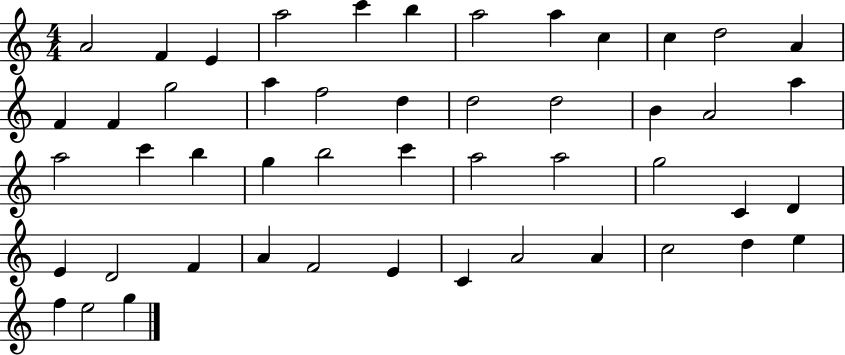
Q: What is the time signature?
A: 4/4